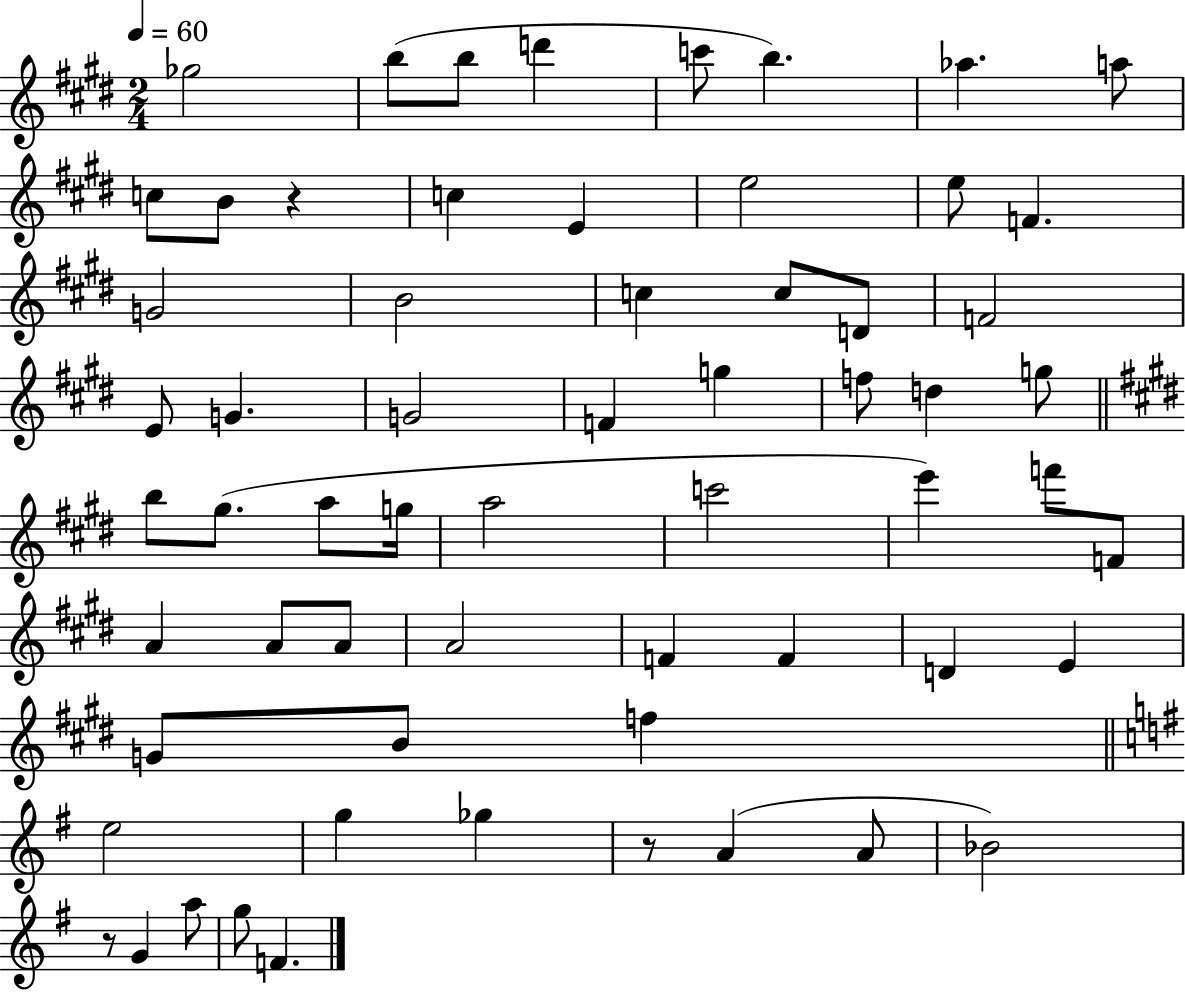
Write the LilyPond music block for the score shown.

{
  \clef treble
  \numericTimeSignature
  \time 2/4
  \key e \major
  \tempo 4 = 60
  ges''2 | b''8( b''8 d'''4 | c'''8 b''4.) | aes''4. a''8 | \break c''8 b'8 r4 | c''4 e'4 | e''2 | e''8 f'4. | \break g'2 | b'2 | c''4 c''8 d'8 | f'2 | \break e'8 g'4. | g'2 | f'4 g''4 | f''8 d''4 g''8 | \break \bar "||" \break \key e \major b''8 gis''8.( a''8 g''16 | a''2 | c'''2 | e'''4) f'''8 f'8 | \break a'4 a'8 a'8 | a'2 | f'4 f'4 | d'4 e'4 | \break g'8 b'8 f''4 | \bar "||" \break \key g \major e''2 | g''4 ges''4 | r8 a'4( a'8 | bes'2) | \break r8 g'4 a''8 | g''8 f'4. | \bar "|."
}